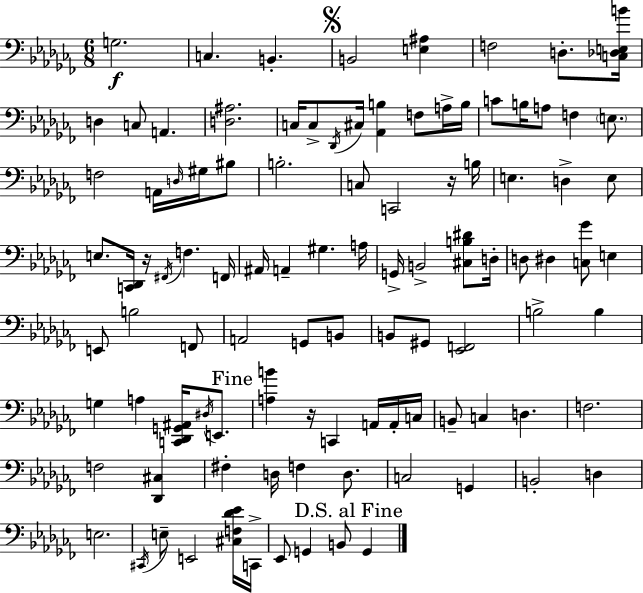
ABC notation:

X:1
T:
M:6/8
L:1/8
K:Abm clef=bass
!f!=G,6 | =C,3 .=B,,3 !segno!| =B,,4 [=E,^A,]2 | =F,4 .=D,3/2 [=C,_D,=E,=B]/2 |
=D,2 =C, =A,,3 | [=D,^A,]6 | =C,/2 !accent!=C, {/D,,/2} ^C,/2 [A,,=B,]2 =F, !accent!=A,/2 =B,/2 | =C =B,/2 =A, =F,2 =E,3/2 |
=F,4 =A,,/2 {=D,/2} ^G,/2 ^B, | .=B,6 | =C, =C,,4 z/2 =B,/2 | =E,3 !accent!=D,2 =E, |
=E,3/2 [=C,,D,,]/2 z/2 {/^F,,/2} =F,3 =F,,/2 | ^A,,/2 !tenuto!=A,,2 ^G,3 =A,/2 | !accent!=G,,/2 !accent!=B,,4 [^C,=B,^D] .=D,/2 | =D, ^D,2 [=C,G] =E,2 |
=E,, =B,4 =F,, | =A,,4 =G,, =B,, | =B,, ^G,, [E,,=F,,]4 | !accent!=B,4 =B,2 |
=G,2 =A,2 [=C,,D,,=G,,^A,,]/2 {/^D,/2} =E,,3/2 "^Fine"| [=A,=B]2 z/2 =C,,2 =A,,/2 .=A,,/2 =C,/2 | !tenuto!=B,, =C,2 =D,3 | =F,6 |
=F,4 [D,,^C,]2 | .^F,2 =D,/2 =F,2 =D,3/2 | =C,4 =G,,2 | .=B,,4 =D,2 |
=E,6 | {/^C,,/2} !tenuto!=E, =E,,4 [^C,=F,D_E]/2 !accent!=C,,/2 | E,, =G,,2 =B,, =G,,2 "^D.S. al Fine"|]